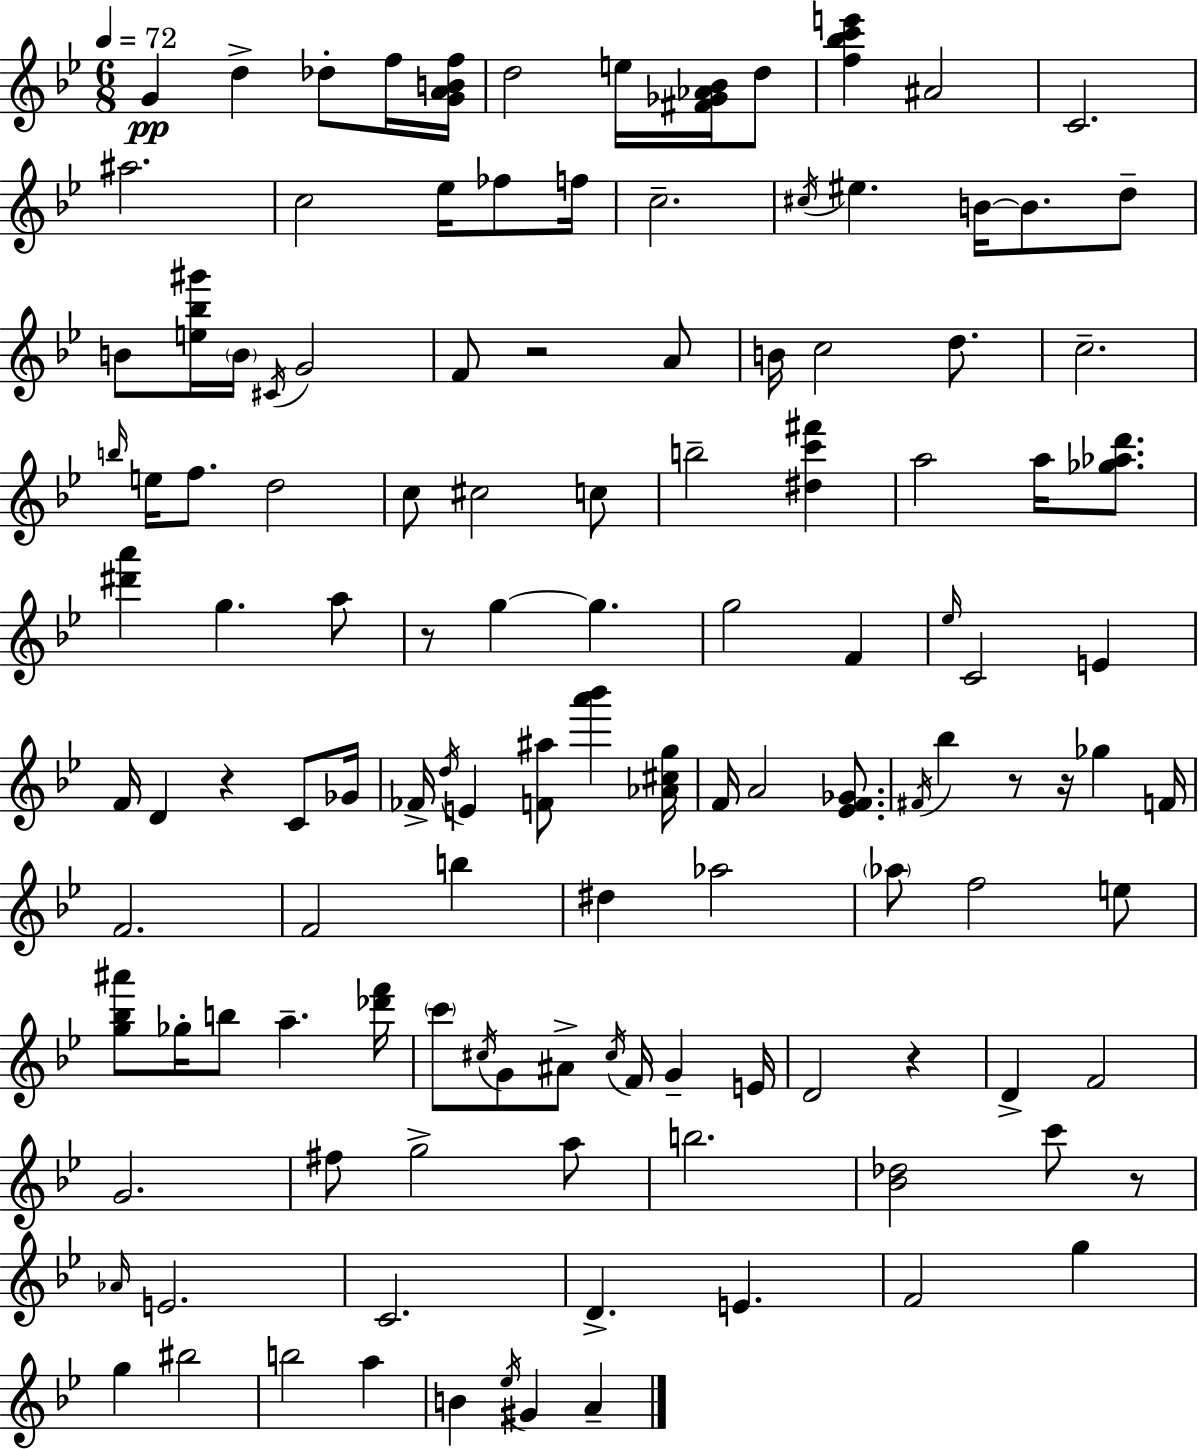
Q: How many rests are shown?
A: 7